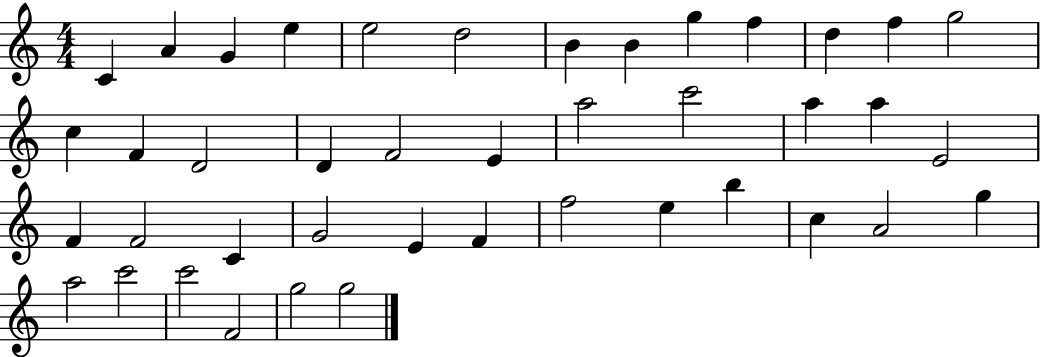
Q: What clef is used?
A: treble